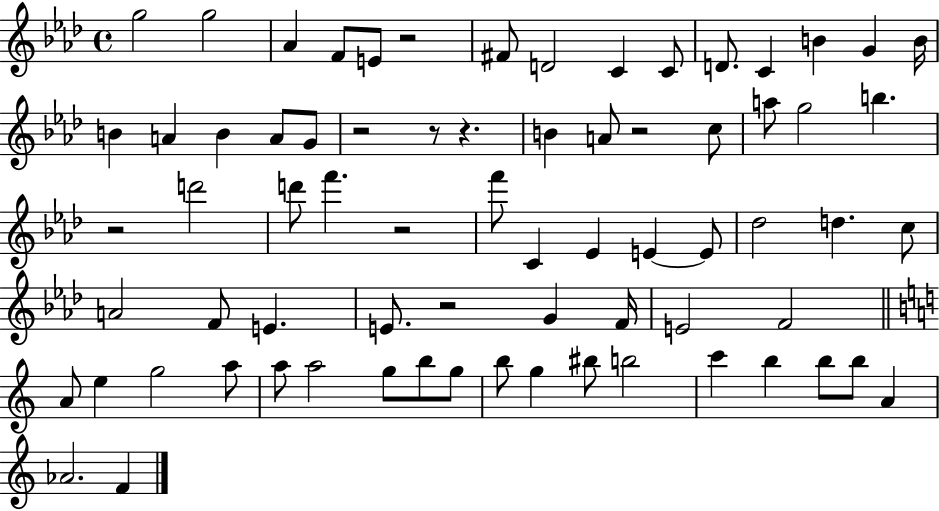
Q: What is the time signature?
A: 4/4